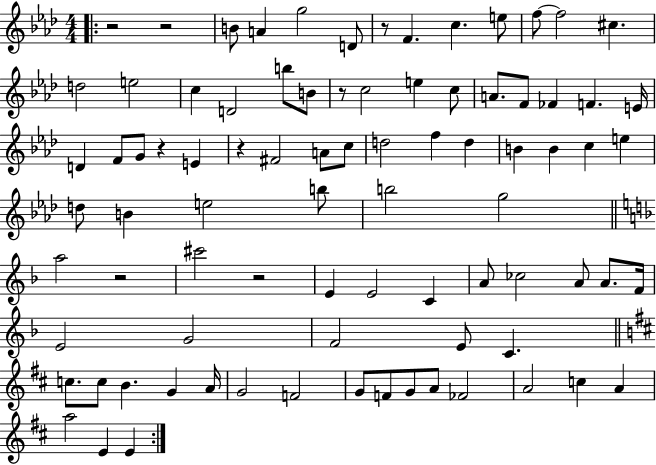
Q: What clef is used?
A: treble